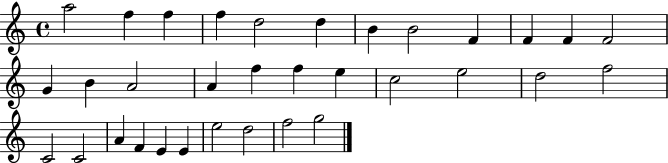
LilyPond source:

{
  \clef treble
  \time 4/4
  \defaultTimeSignature
  \key c \major
  a''2 f''4 f''4 | f''4 d''2 d''4 | b'4 b'2 f'4 | f'4 f'4 f'2 | \break g'4 b'4 a'2 | a'4 f''4 f''4 e''4 | c''2 e''2 | d''2 f''2 | \break c'2 c'2 | a'4 f'4 e'4 e'4 | e''2 d''2 | f''2 g''2 | \break \bar "|."
}